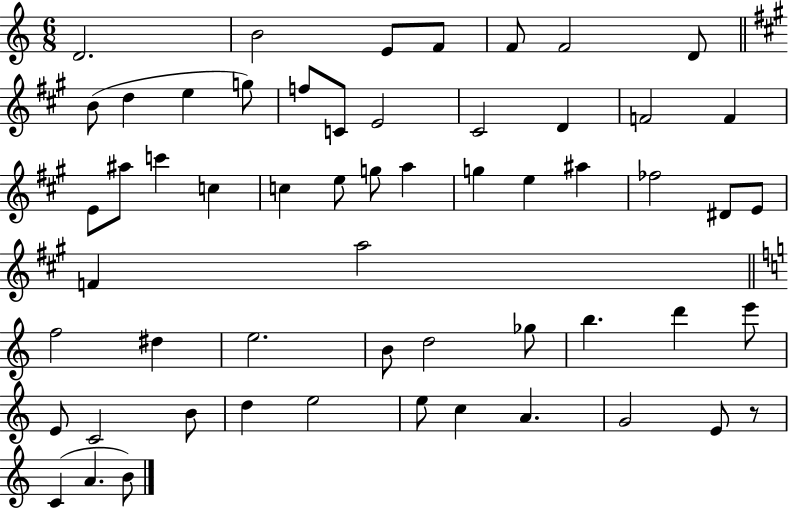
D4/h. B4/h E4/e F4/e F4/e F4/h D4/e B4/e D5/q E5/q G5/e F5/e C4/e E4/h C#4/h D4/q F4/h F4/q E4/e A#5/e C6/q C5/q C5/q E5/e G5/e A5/q G5/q E5/q A#5/q Fb5/h D#4/e E4/e F4/q A5/h F5/h D#5/q E5/h. B4/e D5/h Gb5/e B5/q. D6/q E6/e E4/e C4/h B4/e D5/q E5/h E5/e C5/q A4/q. G4/h E4/e R/e C4/q A4/q. B4/e